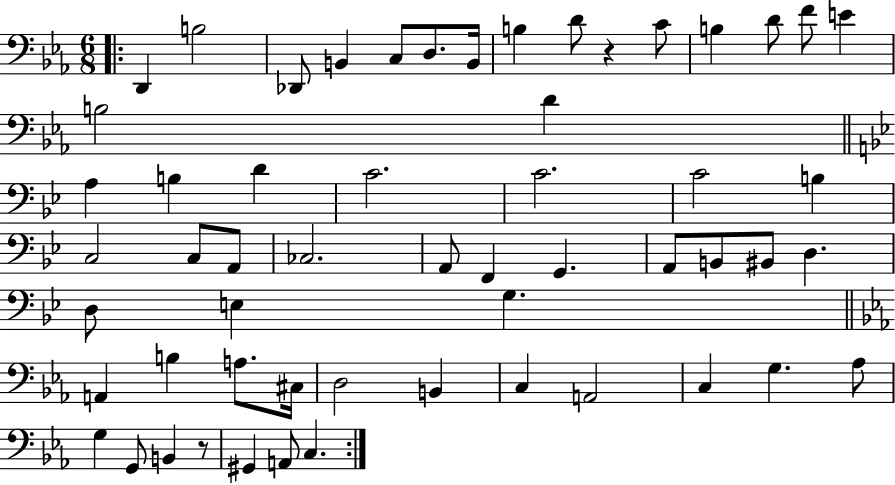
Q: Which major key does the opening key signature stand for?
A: Eb major